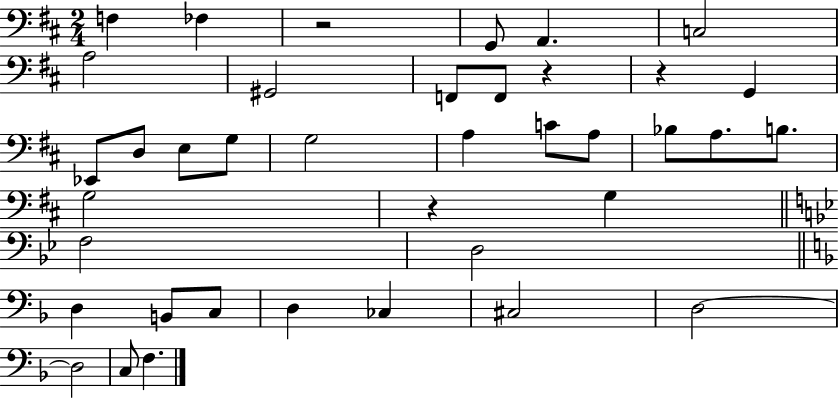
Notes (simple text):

F3/q Fb3/q R/h G2/e A2/q. C3/h A3/h G#2/h F2/e F2/e R/q R/q G2/q Eb2/e D3/e E3/e G3/e G3/h A3/q C4/e A3/e Bb3/e A3/e. B3/e. G3/h R/q G3/q F3/h D3/h D3/q B2/e C3/e D3/q Cb3/q C#3/h D3/h D3/h C3/e F3/q.